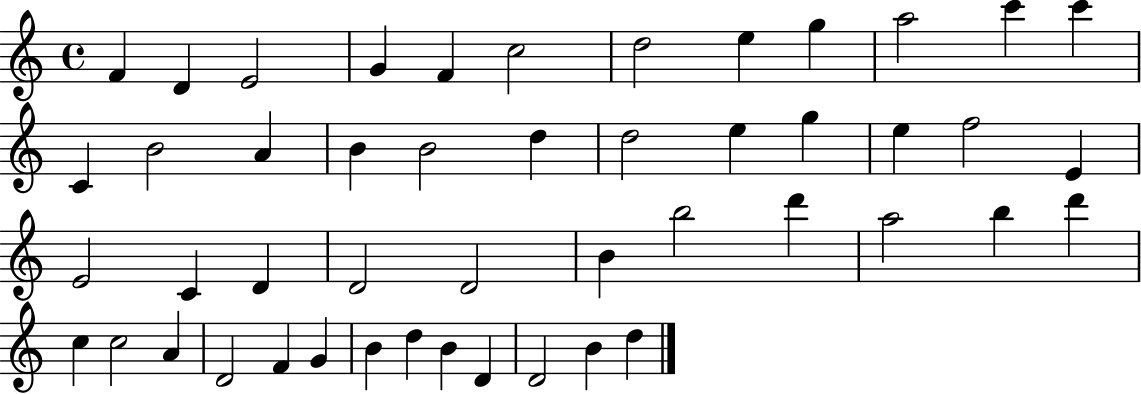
F4/q D4/q E4/h G4/q F4/q C5/h D5/h E5/q G5/q A5/h C6/q C6/q C4/q B4/h A4/q B4/q B4/h D5/q D5/h E5/q G5/q E5/q F5/h E4/q E4/h C4/q D4/q D4/h D4/h B4/q B5/h D6/q A5/h B5/q D6/q C5/q C5/h A4/q D4/h F4/q G4/q B4/q D5/q B4/q D4/q D4/h B4/q D5/q